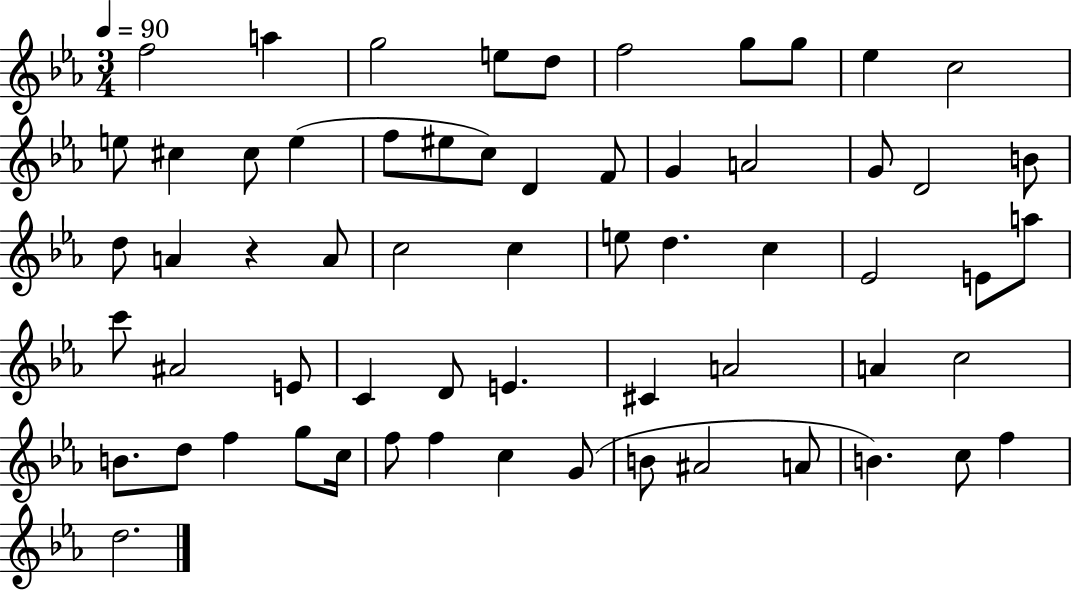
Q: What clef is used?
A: treble